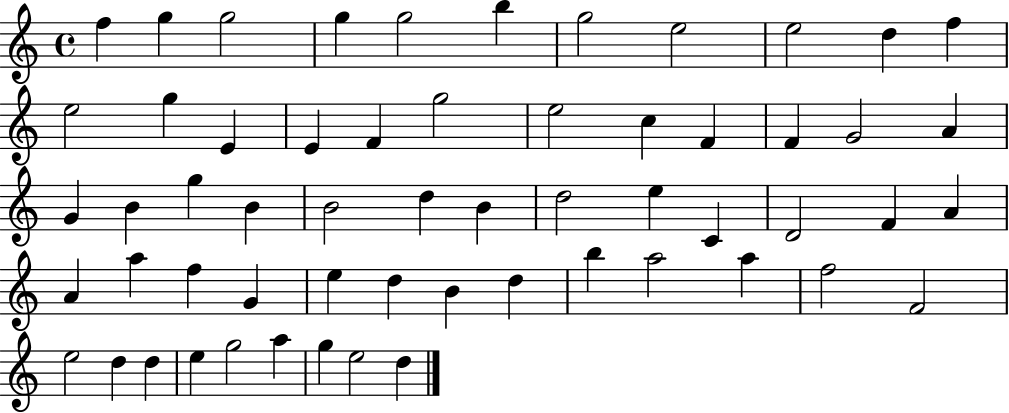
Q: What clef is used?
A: treble